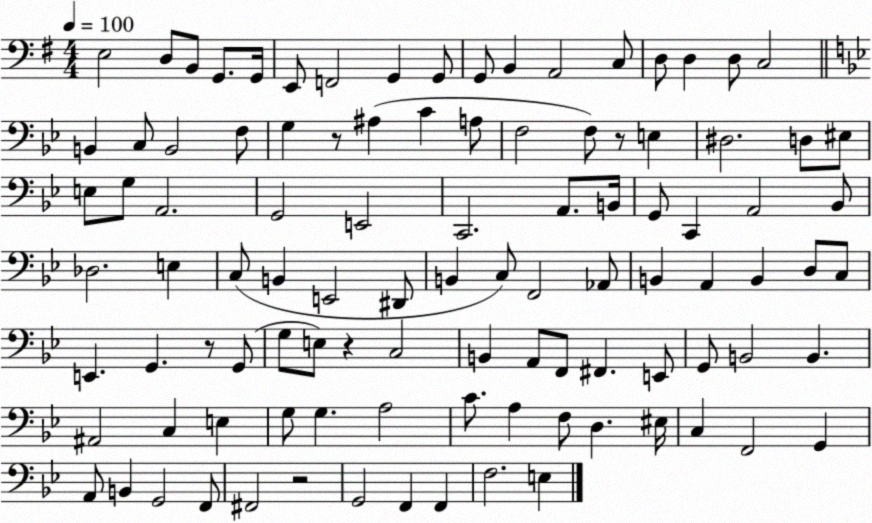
X:1
T:
M:4/4
L:1/8
Q:1/4=100
K:G clef=bass
E,4 D, B,, G,,3/2 G,,/2 | E,, =F,,4 G,,2 G,, | G,, B,,2 A,,4 C, | D, D,2 D, C,4 ||
K:Bb clef=bass
=B,,2 C, =B,,4 F, | G,2 z (^A,2 C2 =A, | F,4 F,) z =E,2 | ^D,6 =D, ^E, |
=E, G, A,,6 | G,,4 =E,,4 | C,,6 A,,3/2 =B,,/2 | G,, C,,2 A,,4 B,, |
_D,6 =E,2 | (C, =B,,2 =E,,4 ^D,, | =B,,2 C,) F,,4 _A,, | =B,,2 A,,2 =B,,2 D, C, |
=E,,3 G,,3 z (G,, | G, =E,) z2 C,4 | =B,,2 A,, F,, ^F,,3 =E,, | G,, =B,,4 =B,,3 |
^A,,4 C,2 =E,2 | G, G,3 A,4 | C3/2 A,2 F, D,3 ^E,/2 | C,2 F,,4 G,,2 |
A,, =B,,2 G,,4 F,, | ^F,,4 z4 | G,,4 F,,2 F,,2 | F,6 =E,2 |]